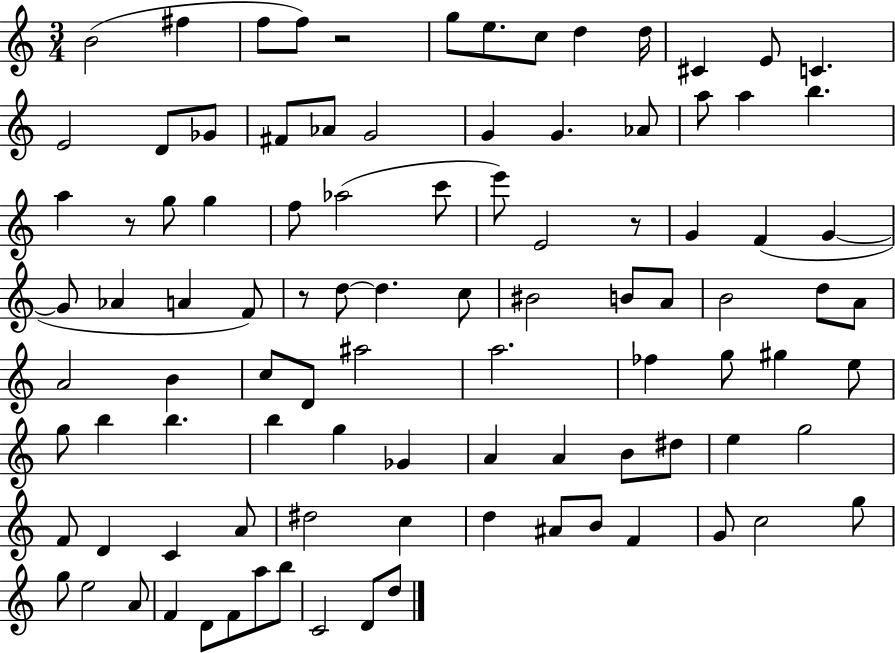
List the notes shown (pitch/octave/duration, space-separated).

B4/h F#5/q F5/e F5/e R/h G5/e E5/e. C5/e D5/q D5/s C#4/q E4/e C4/q. E4/h D4/e Gb4/e F#4/e Ab4/e G4/h G4/q G4/q. Ab4/e A5/e A5/q B5/q. A5/q R/e G5/e G5/q F5/e Ab5/h C6/e E6/e E4/h R/e G4/q F4/q G4/q G4/e Ab4/q A4/q F4/e R/e D5/e D5/q. C5/e B#4/h B4/e A4/e B4/h D5/e A4/e A4/h B4/q C5/e D4/e A#5/h A5/h. Fb5/q G5/e G#5/q E5/e G5/e B5/q B5/q. B5/q G5/q Gb4/q A4/q A4/q B4/e D#5/e E5/q G5/h F4/e D4/q C4/q A4/e D#5/h C5/q D5/q A#4/e B4/e F4/q G4/e C5/h G5/e G5/e E5/h A4/e F4/q D4/e F4/e A5/e B5/e C4/h D4/e D5/e